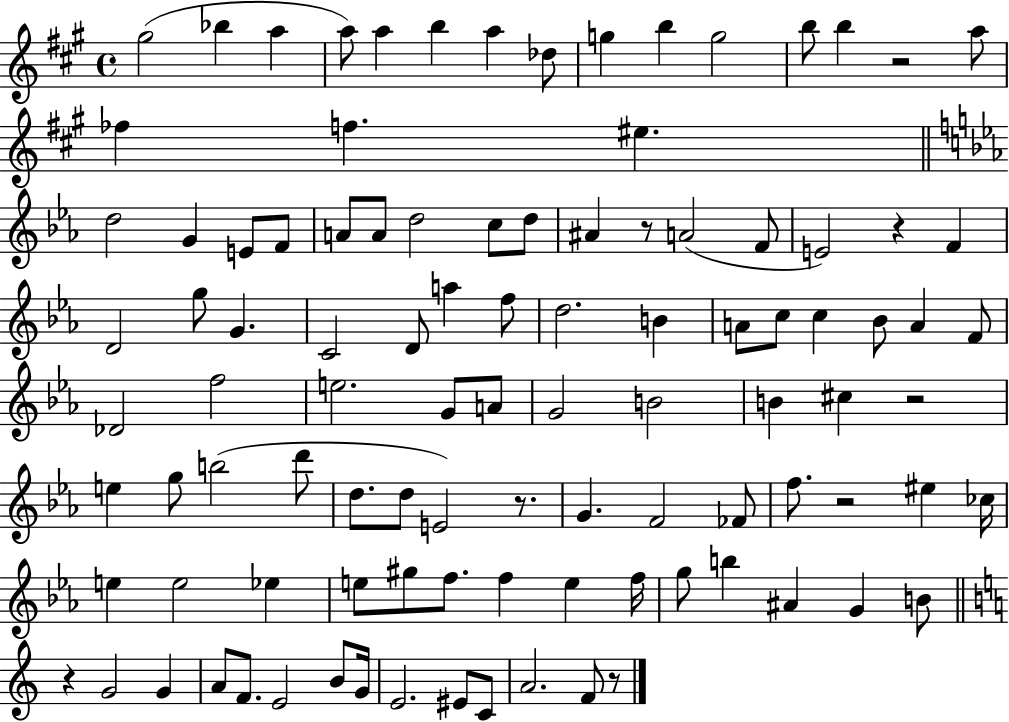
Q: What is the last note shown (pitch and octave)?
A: F4